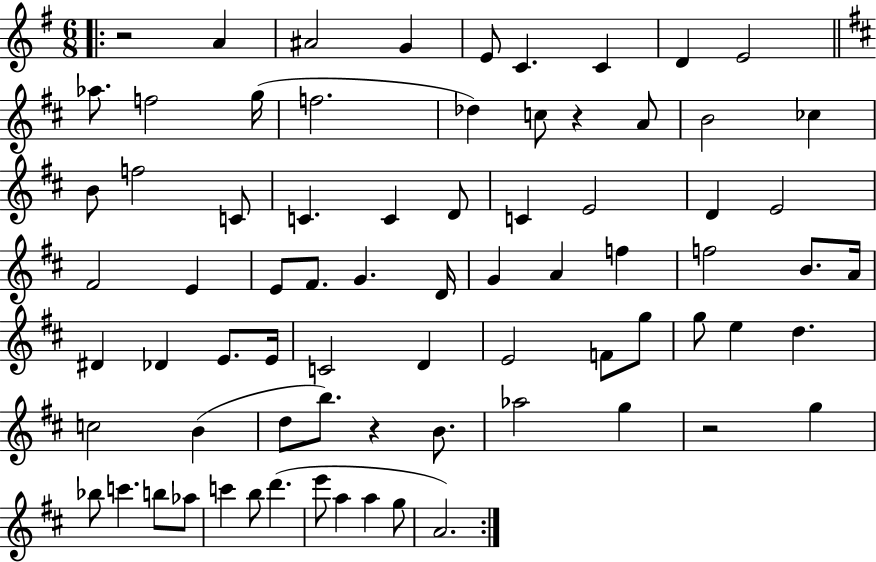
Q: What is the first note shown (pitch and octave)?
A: A4